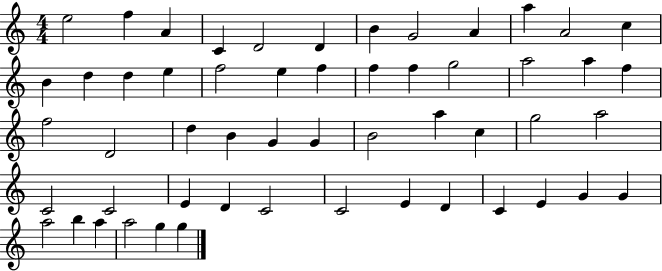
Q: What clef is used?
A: treble